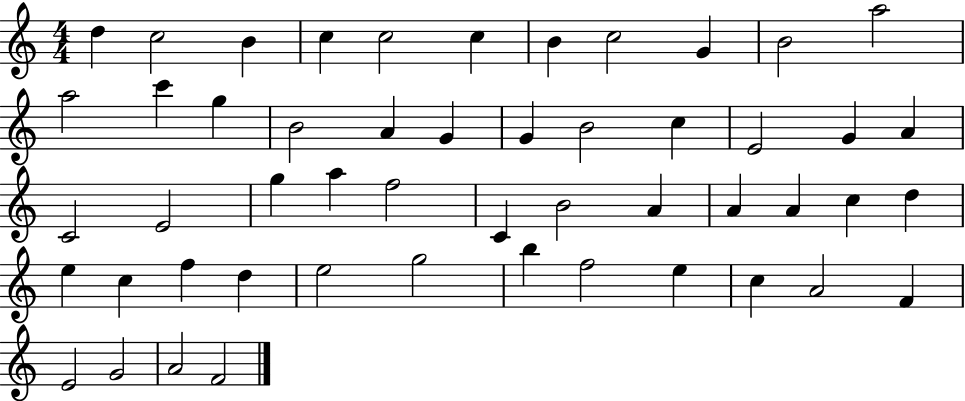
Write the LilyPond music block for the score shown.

{
  \clef treble
  \numericTimeSignature
  \time 4/4
  \key c \major
  d''4 c''2 b'4 | c''4 c''2 c''4 | b'4 c''2 g'4 | b'2 a''2 | \break a''2 c'''4 g''4 | b'2 a'4 g'4 | g'4 b'2 c''4 | e'2 g'4 a'4 | \break c'2 e'2 | g''4 a''4 f''2 | c'4 b'2 a'4 | a'4 a'4 c''4 d''4 | \break e''4 c''4 f''4 d''4 | e''2 g''2 | b''4 f''2 e''4 | c''4 a'2 f'4 | \break e'2 g'2 | a'2 f'2 | \bar "|."
}